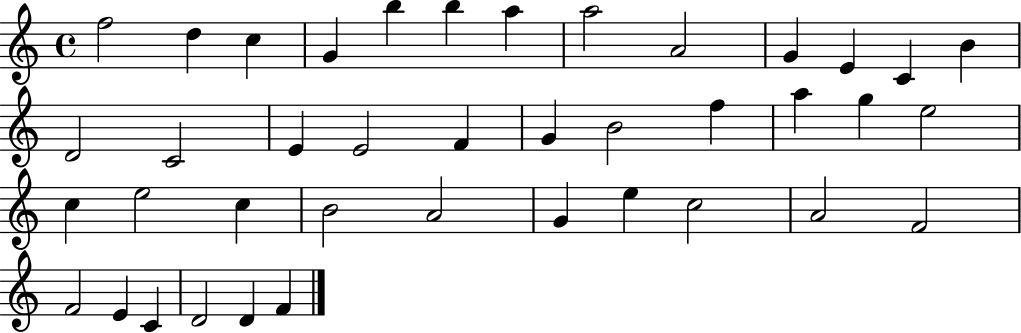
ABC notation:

X:1
T:
M:C
L:1/8
K:C
f4 d2 c2 | G2 b2 b2 a2 | a4 A4 | G2 E2 C2 B2 |
D4 C4 | E2 E4 F2 | G2 B4 f2 | a2 g2 e4 |
c2 e4 c2 | B4 A4 | G2 e2 c4 | A4 F4 |
F4 E2 C2 | D4 D2 F2 |]